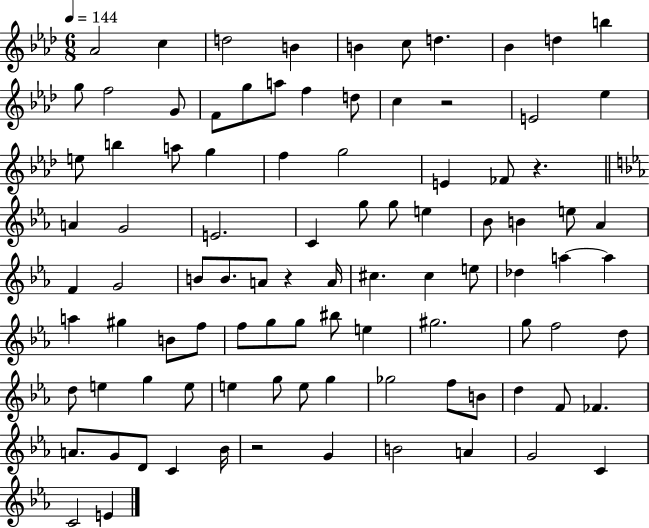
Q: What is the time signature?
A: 6/8